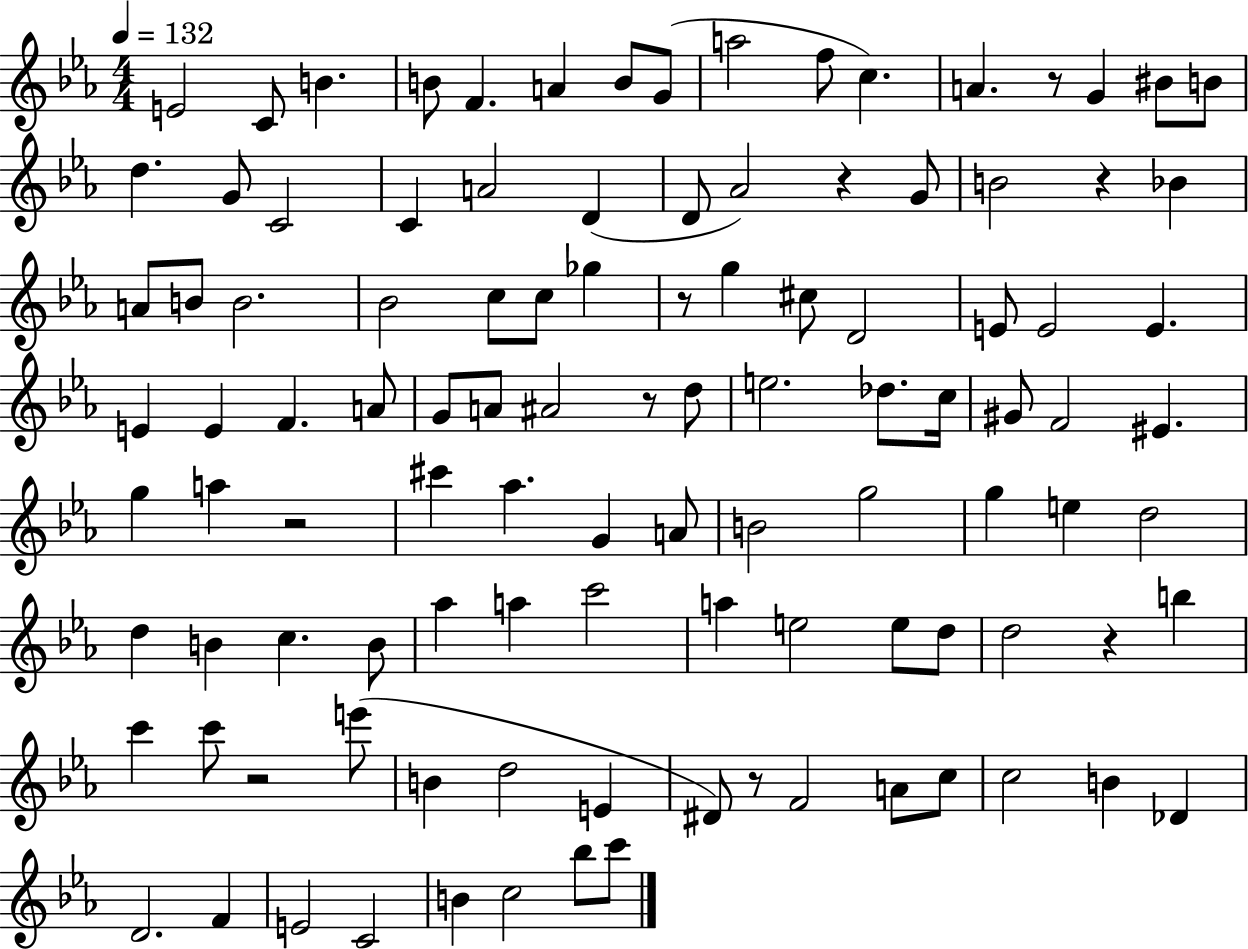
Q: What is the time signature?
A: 4/4